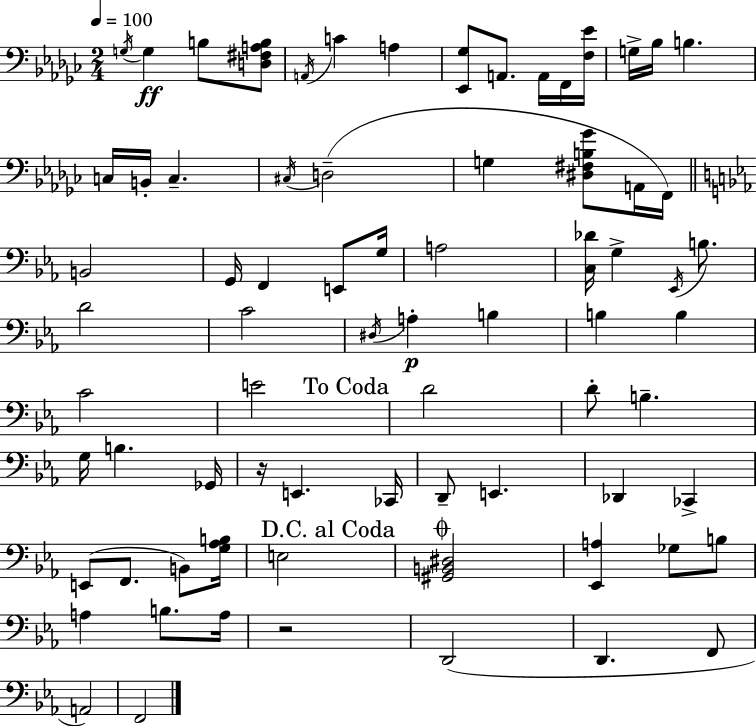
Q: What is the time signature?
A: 2/4